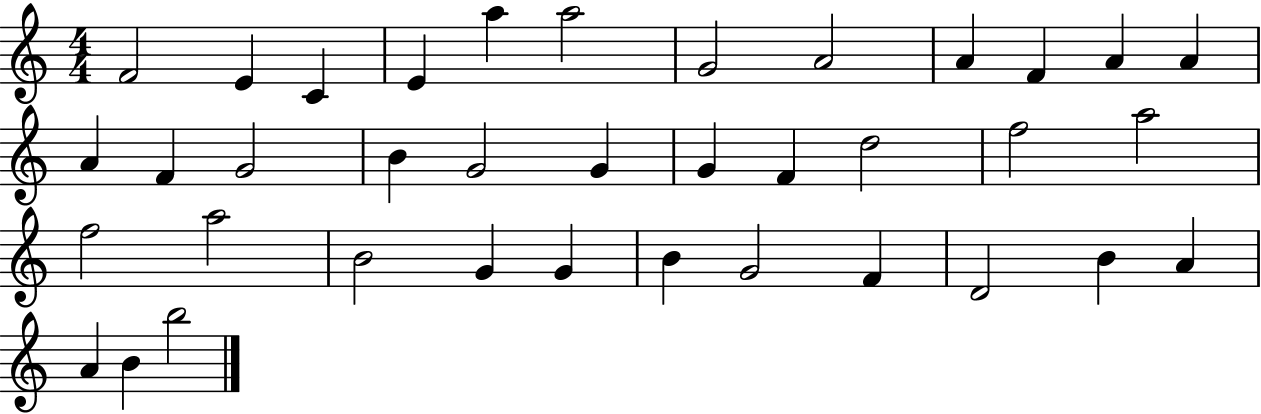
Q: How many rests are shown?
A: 0